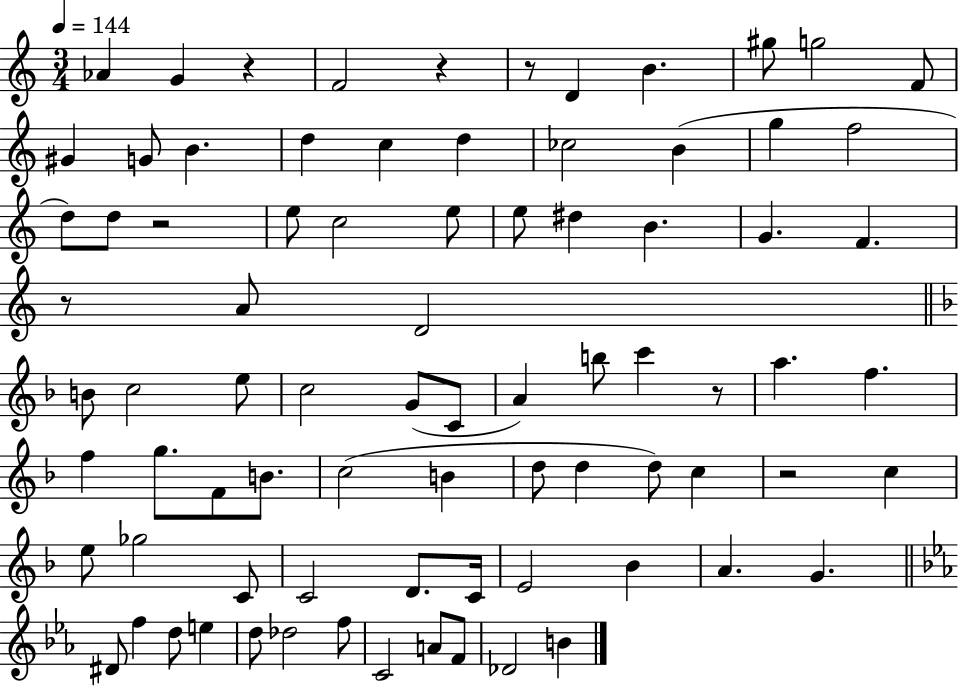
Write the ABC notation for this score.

X:1
T:
M:3/4
L:1/8
Q:1/4=144
K:C
_A2 G2 z2 | F4 z2 | z D2 B3 | ^g =g4 F |
^G2 =G B3 | d2 c2 d2 | _c4 (B2 | g2 f4 |
d) d z4 | e c4 e | e ^d2 B3 | G3 F3 |
z A D4 ||
K:F
=B c4 e | c4 (G C | A2) =b c'2 z | a3 f3 |
f2 g3/2 F =B3/2 | (c4 =B2 | d d2 d) c2 | z4 c2 |
e _g4 C | C4 D3/2 C/2 | E4 B2 | A3 G3 ||
K:Eb
^D f2 =d =e2 | d _d4 f | C4 =A F | _D4 =B2 |]